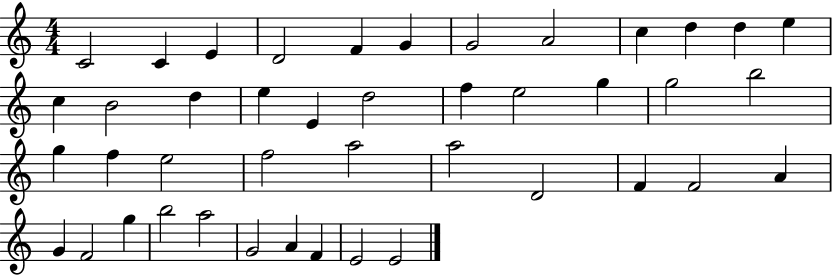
{
  \clef treble
  \numericTimeSignature
  \time 4/4
  \key c \major
  c'2 c'4 e'4 | d'2 f'4 g'4 | g'2 a'2 | c''4 d''4 d''4 e''4 | \break c''4 b'2 d''4 | e''4 e'4 d''2 | f''4 e''2 g''4 | g''2 b''2 | \break g''4 f''4 e''2 | f''2 a''2 | a''2 d'2 | f'4 f'2 a'4 | \break g'4 f'2 g''4 | b''2 a''2 | g'2 a'4 f'4 | e'2 e'2 | \break \bar "|."
}